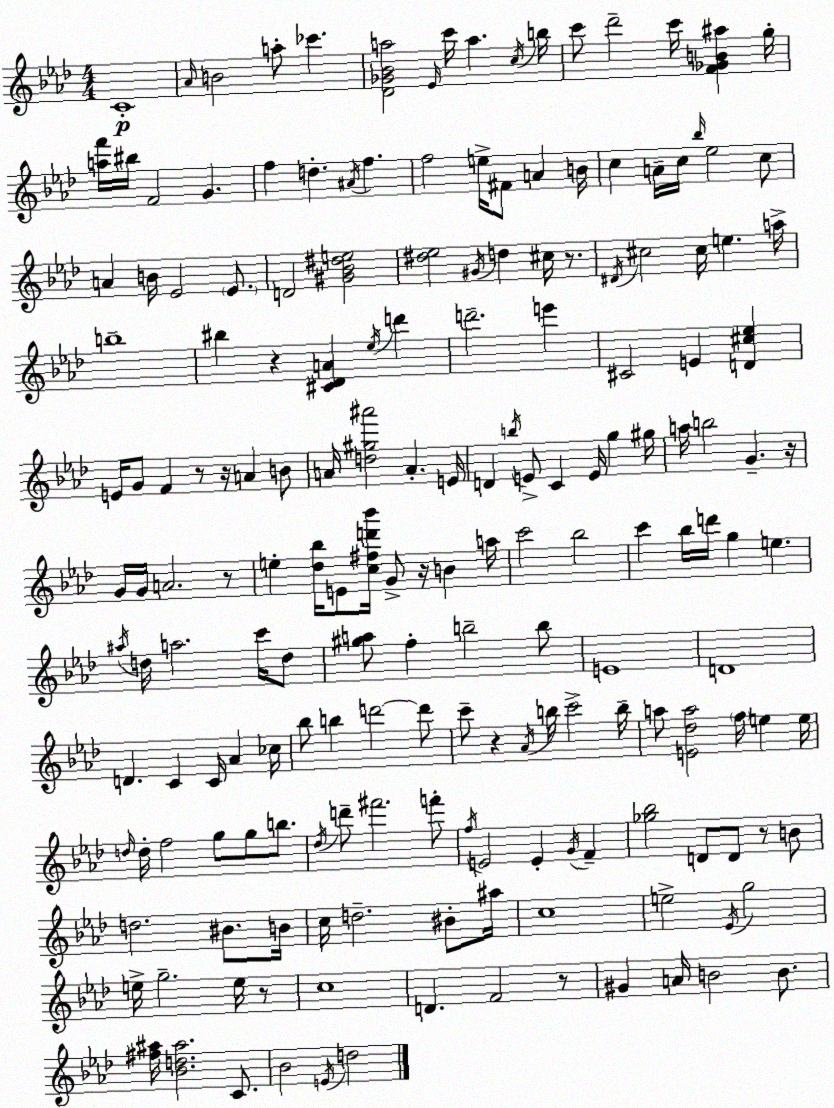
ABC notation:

X:1
T:
M:4/4
L:1/8
K:Fm
!p!.C8 | {A/2} =B4 .=a _c'3 | [D_GB=a]4 {E/2} c'/2 =a3 {/c/2} =b/2 | c' !tenuto!d'4 c'/2 [F_G=B^a]2 .=g/2 |
[=af']/2 ^b/2 F4 G3 | f2 .=d3 {/^A/2} f3 | f4 !accent!=e/2 ^F =A2 =B/2 | c2 !tenuto!=A/2 c/2 {b/2} e4 c |
=A2 =B/2 E4 E3/2 | =D4 [^GB^d=e]4 | [^de]4 {/^G/2} =d2 ^c/2 z3/2 | {/^D/2} ^c4 ^c/2 =e3 !accent!=a/2 |
!tenuto!=b8 | ^b2 z2 [^CD=A]2 {/e/2} =d'2 | !tenuto!=d'6 =e'2 | ^C4 =E2 [=D^c_e]2 |
=E/2 G F2 z z/2 =A2 =B | =A/2 [=d^g^a']4 .=A3 =E/2 | =D2 {/=b/2} !accent!=E C2 =E/2 g2 ^g/2 | =a/2 =b4 !tenuto!G3 z/2 |
G/2 G/2 =A6 z | .=e2 [db]/2 =E [c^f=d'b']/2 !accent!G z/2 =B2 =a/2 | c'4 b4 | c'2 b/2 =d'/2 g2 =e3 |
{/^a/2} =d/2 =a6 c'/2 =d | [^g=a] .f2 !tenuto!=b4 =b | =E8 | =D8 |
=D3 C2 C/2 A2 _c/2 | b =b2 =d'4- =d' | !tenuto!c' z2 {/A/2} =b/2 !accent!c'4 !tenuto!=b/2 | =a [=Ed=a]4 f/2 =e2 =e/2 |
{=d/2} .=d/2 f4 g g =b3/2 | {/d/2} !tenuto!=d' ^f'6 .=f' | {/f/2} =E4 .=E2 {/G/2} !tenuto!F2 | [_gb]4 =D =D z =B |
=d6 ^B3/2 =B/2 | c/2 !tenuto!=d6 .^B ^a/2 | c8 | !accent!=e4 {/_E/2} g4 |
!accent!=e/2 !tenuto!g6 =e/2 z | c8 | =D3 F4 z | ^G2 =A/2 =B4 =B3/2 |
[^f^a]/2 [B=d^a]6 C3/2 | B4 {/=E/2} =d4 |]